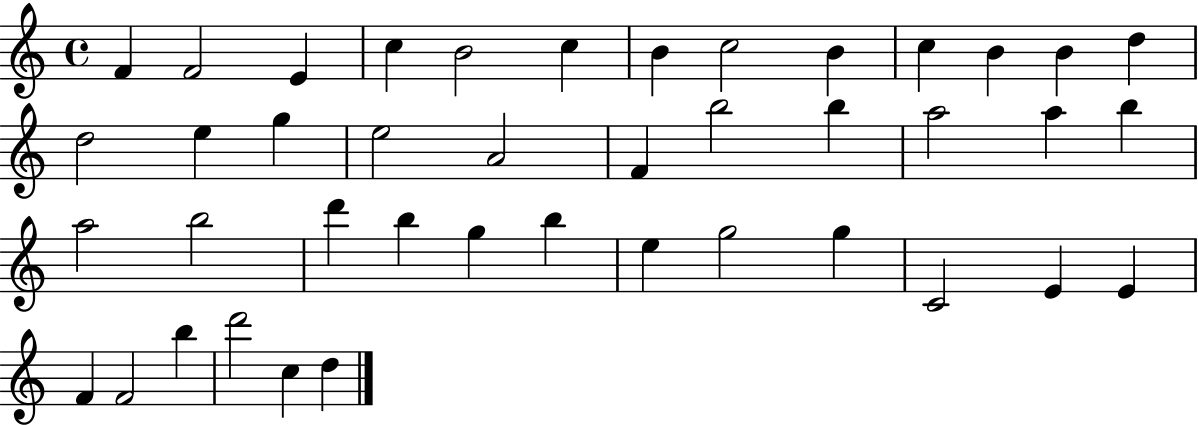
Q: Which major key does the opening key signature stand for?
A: C major